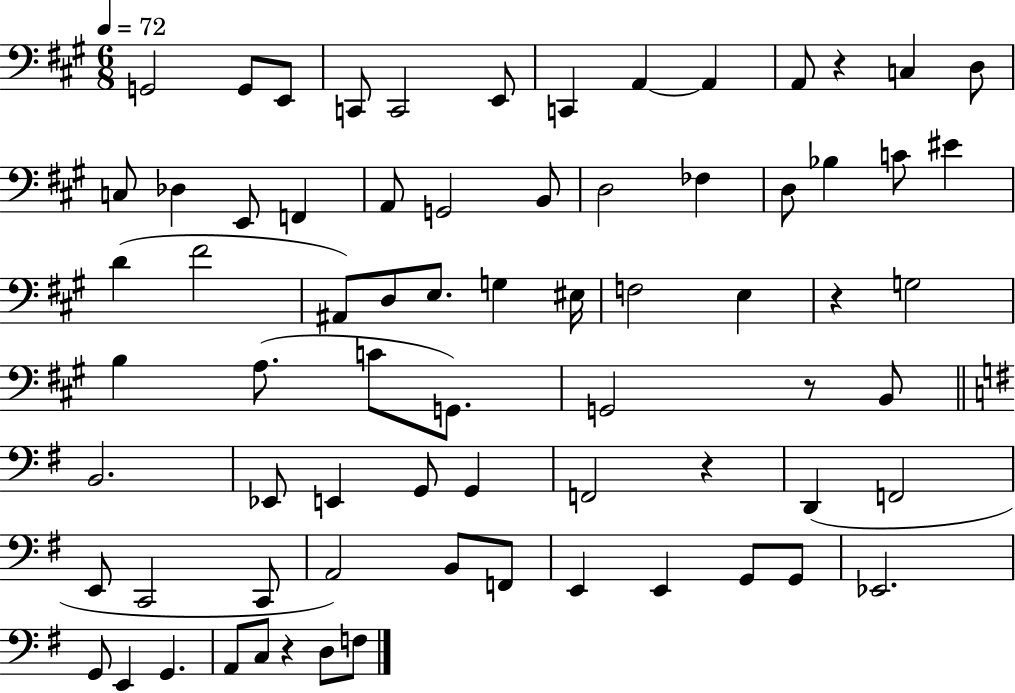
G2/h G2/e E2/e C2/e C2/h E2/e C2/q A2/q A2/q A2/e R/q C3/q D3/e C3/e Db3/q E2/e F2/q A2/e G2/h B2/e D3/h Fb3/q D3/e Bb3/q C4/e E#4/q D4/q F#4/h A#2/e D3/e E3/e. G3/q E#3/s F3/h E3/q R/q G3/h B3/q A3/e. C4/e G2/e. G2/h R/e B2/e B2/h. Eb2/e E2/q G2/e G2/q F2/h R/q D2/q F2/h E2/e C2/h C2/e A2/h B2/e F2/e E2/q E2/q G2/e G2/e Eb2/h. G2/e E2/q G2/q. A2/e C3/e R/q D3/e F3/e